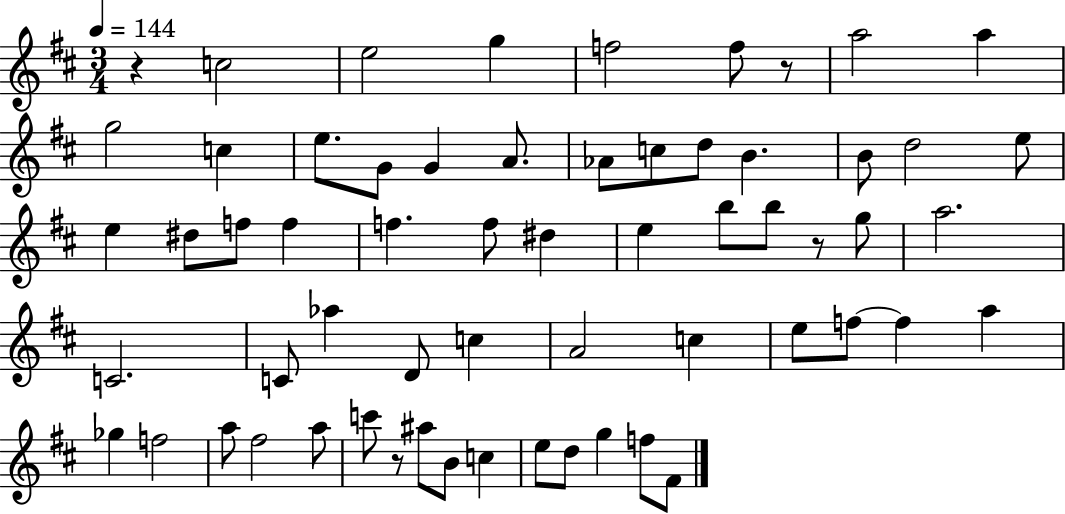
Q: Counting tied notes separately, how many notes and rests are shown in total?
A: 61